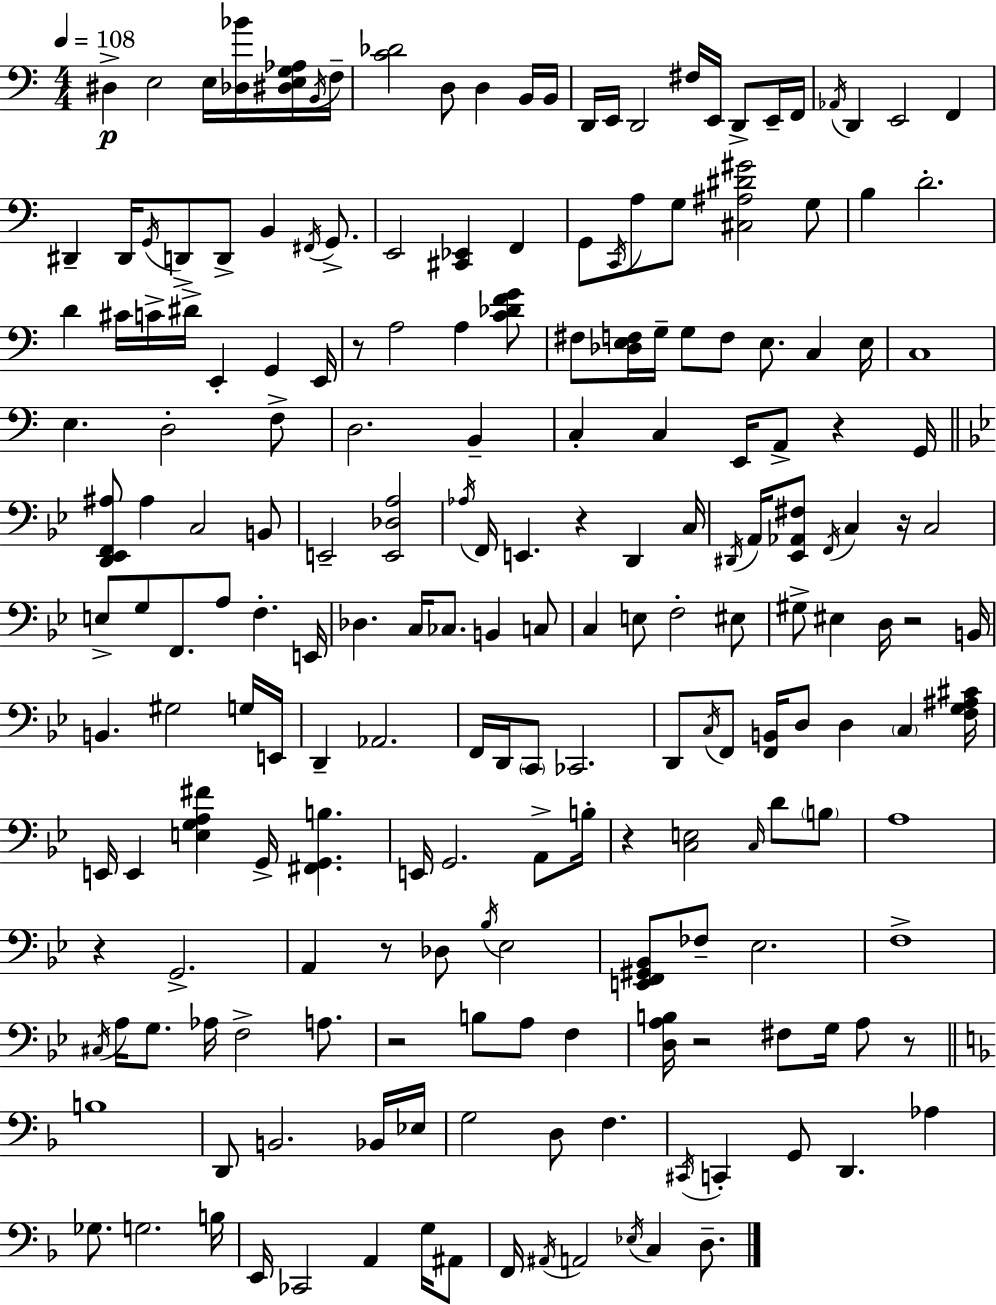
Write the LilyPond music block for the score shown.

{
  \clef bass
  \numericTimeSignature
  \time 4/4
  \key a \minor
  \tempo 4 = 108
  dis4->\p e2 e16 <des bes'>16 <dis e g aes>16 \acciaccatura { b,16 } f16-- | <c' des'>2 d8 d4 b,16 b,16 | d,16 e,16 d,2 fis16 e,16 d,8-> e,16-- f,16 | \acciaccatura { aes,16 } d,4 e,2 f,4 | \break dis,4-- dis,16 \acciaccatura { g,16 } d,8-> d,8-> b,4 \acciaccatura { fis,16 } g,8.-> | e,2 <cis, ees,>4 f,4 | g,8 \acciaccatura { c,16 } a8 g8 <cis ais dis' gis'>2 g8 | b4 d'2.-. | \break d'4 cis'16 c'16-> dis'16-> e,4-. g,4 e,16 | r8 a2 a4 <c' des' f' g'>8 | fis8 <des e f>16 g16-- g8 f8 e8. c4 e16 | c1 | \break e4. d2-. f8-> | d2. b,4-- | c4-. c4 e,16 a,8-> r4 g,16 | \bar "||" \break \key g \minor <d, ees, f, ais>8 ais4 c2 b,8 | e,2-- <e, des a>2 | \acciaccatura { aes16 } f,16 e,4. r4 d,4 c16 | \acciaccatura { dis,16 } a,16 <ees, aes, fis>8 \acciaccatura { f,16 } c4 r16 c2 | \break e8-> g8 f,8. a8 f4.-. e,16 | des4. c16 ces8. b,4 c8 | c4 e8 f2-. eis8 | gis8-> eis4 d16 r2 b,16 | \break b,4. gis2 g16 e,16 | d,4-- aes,2. | f,16 d,16 \parenthesize c,8 ces,2. | d,8 \acciaccatura { c16 } f,8 <f, b,>16 d8 d4 \parenthesize c4 <f g ais cis'>16 | \break e,16 e,4 <e g a fis'>4 g,16-> <fis, g, b>4. | e,16 g,2. a,8-> b16-. | r4 <c e>2 \grace { c16 } d'8 \parenthesize b8 | a1 | \break r4 g,2.-> | a,4 r8 des8 \acciaccatura { bes16 } ees2 | <e, f, gis, bes,>8 fes8-- ees2. | f1-> | \break \acciaccatura { cis16 } a16 g8. aes16 f2-> a8. | r2 b8 a8 f4 | <d a b>16 r2 fis8 g16 a8 r8 | \bar "||" \break \key f \major b1 | d,8 b,2. bes,16 ees16 | g2 d8 f4. | \acciaccatura { cis,16 } c,4-. g,8 d,4. aes4 | \break ges8. g2. b16 | e,16 ces,2 a,4 g16 ais,8 | f,16 \acciaccatura { ais,16 } a,2 \acciaccatura { ees16 } c4 d8.-- | \bar "|."
}